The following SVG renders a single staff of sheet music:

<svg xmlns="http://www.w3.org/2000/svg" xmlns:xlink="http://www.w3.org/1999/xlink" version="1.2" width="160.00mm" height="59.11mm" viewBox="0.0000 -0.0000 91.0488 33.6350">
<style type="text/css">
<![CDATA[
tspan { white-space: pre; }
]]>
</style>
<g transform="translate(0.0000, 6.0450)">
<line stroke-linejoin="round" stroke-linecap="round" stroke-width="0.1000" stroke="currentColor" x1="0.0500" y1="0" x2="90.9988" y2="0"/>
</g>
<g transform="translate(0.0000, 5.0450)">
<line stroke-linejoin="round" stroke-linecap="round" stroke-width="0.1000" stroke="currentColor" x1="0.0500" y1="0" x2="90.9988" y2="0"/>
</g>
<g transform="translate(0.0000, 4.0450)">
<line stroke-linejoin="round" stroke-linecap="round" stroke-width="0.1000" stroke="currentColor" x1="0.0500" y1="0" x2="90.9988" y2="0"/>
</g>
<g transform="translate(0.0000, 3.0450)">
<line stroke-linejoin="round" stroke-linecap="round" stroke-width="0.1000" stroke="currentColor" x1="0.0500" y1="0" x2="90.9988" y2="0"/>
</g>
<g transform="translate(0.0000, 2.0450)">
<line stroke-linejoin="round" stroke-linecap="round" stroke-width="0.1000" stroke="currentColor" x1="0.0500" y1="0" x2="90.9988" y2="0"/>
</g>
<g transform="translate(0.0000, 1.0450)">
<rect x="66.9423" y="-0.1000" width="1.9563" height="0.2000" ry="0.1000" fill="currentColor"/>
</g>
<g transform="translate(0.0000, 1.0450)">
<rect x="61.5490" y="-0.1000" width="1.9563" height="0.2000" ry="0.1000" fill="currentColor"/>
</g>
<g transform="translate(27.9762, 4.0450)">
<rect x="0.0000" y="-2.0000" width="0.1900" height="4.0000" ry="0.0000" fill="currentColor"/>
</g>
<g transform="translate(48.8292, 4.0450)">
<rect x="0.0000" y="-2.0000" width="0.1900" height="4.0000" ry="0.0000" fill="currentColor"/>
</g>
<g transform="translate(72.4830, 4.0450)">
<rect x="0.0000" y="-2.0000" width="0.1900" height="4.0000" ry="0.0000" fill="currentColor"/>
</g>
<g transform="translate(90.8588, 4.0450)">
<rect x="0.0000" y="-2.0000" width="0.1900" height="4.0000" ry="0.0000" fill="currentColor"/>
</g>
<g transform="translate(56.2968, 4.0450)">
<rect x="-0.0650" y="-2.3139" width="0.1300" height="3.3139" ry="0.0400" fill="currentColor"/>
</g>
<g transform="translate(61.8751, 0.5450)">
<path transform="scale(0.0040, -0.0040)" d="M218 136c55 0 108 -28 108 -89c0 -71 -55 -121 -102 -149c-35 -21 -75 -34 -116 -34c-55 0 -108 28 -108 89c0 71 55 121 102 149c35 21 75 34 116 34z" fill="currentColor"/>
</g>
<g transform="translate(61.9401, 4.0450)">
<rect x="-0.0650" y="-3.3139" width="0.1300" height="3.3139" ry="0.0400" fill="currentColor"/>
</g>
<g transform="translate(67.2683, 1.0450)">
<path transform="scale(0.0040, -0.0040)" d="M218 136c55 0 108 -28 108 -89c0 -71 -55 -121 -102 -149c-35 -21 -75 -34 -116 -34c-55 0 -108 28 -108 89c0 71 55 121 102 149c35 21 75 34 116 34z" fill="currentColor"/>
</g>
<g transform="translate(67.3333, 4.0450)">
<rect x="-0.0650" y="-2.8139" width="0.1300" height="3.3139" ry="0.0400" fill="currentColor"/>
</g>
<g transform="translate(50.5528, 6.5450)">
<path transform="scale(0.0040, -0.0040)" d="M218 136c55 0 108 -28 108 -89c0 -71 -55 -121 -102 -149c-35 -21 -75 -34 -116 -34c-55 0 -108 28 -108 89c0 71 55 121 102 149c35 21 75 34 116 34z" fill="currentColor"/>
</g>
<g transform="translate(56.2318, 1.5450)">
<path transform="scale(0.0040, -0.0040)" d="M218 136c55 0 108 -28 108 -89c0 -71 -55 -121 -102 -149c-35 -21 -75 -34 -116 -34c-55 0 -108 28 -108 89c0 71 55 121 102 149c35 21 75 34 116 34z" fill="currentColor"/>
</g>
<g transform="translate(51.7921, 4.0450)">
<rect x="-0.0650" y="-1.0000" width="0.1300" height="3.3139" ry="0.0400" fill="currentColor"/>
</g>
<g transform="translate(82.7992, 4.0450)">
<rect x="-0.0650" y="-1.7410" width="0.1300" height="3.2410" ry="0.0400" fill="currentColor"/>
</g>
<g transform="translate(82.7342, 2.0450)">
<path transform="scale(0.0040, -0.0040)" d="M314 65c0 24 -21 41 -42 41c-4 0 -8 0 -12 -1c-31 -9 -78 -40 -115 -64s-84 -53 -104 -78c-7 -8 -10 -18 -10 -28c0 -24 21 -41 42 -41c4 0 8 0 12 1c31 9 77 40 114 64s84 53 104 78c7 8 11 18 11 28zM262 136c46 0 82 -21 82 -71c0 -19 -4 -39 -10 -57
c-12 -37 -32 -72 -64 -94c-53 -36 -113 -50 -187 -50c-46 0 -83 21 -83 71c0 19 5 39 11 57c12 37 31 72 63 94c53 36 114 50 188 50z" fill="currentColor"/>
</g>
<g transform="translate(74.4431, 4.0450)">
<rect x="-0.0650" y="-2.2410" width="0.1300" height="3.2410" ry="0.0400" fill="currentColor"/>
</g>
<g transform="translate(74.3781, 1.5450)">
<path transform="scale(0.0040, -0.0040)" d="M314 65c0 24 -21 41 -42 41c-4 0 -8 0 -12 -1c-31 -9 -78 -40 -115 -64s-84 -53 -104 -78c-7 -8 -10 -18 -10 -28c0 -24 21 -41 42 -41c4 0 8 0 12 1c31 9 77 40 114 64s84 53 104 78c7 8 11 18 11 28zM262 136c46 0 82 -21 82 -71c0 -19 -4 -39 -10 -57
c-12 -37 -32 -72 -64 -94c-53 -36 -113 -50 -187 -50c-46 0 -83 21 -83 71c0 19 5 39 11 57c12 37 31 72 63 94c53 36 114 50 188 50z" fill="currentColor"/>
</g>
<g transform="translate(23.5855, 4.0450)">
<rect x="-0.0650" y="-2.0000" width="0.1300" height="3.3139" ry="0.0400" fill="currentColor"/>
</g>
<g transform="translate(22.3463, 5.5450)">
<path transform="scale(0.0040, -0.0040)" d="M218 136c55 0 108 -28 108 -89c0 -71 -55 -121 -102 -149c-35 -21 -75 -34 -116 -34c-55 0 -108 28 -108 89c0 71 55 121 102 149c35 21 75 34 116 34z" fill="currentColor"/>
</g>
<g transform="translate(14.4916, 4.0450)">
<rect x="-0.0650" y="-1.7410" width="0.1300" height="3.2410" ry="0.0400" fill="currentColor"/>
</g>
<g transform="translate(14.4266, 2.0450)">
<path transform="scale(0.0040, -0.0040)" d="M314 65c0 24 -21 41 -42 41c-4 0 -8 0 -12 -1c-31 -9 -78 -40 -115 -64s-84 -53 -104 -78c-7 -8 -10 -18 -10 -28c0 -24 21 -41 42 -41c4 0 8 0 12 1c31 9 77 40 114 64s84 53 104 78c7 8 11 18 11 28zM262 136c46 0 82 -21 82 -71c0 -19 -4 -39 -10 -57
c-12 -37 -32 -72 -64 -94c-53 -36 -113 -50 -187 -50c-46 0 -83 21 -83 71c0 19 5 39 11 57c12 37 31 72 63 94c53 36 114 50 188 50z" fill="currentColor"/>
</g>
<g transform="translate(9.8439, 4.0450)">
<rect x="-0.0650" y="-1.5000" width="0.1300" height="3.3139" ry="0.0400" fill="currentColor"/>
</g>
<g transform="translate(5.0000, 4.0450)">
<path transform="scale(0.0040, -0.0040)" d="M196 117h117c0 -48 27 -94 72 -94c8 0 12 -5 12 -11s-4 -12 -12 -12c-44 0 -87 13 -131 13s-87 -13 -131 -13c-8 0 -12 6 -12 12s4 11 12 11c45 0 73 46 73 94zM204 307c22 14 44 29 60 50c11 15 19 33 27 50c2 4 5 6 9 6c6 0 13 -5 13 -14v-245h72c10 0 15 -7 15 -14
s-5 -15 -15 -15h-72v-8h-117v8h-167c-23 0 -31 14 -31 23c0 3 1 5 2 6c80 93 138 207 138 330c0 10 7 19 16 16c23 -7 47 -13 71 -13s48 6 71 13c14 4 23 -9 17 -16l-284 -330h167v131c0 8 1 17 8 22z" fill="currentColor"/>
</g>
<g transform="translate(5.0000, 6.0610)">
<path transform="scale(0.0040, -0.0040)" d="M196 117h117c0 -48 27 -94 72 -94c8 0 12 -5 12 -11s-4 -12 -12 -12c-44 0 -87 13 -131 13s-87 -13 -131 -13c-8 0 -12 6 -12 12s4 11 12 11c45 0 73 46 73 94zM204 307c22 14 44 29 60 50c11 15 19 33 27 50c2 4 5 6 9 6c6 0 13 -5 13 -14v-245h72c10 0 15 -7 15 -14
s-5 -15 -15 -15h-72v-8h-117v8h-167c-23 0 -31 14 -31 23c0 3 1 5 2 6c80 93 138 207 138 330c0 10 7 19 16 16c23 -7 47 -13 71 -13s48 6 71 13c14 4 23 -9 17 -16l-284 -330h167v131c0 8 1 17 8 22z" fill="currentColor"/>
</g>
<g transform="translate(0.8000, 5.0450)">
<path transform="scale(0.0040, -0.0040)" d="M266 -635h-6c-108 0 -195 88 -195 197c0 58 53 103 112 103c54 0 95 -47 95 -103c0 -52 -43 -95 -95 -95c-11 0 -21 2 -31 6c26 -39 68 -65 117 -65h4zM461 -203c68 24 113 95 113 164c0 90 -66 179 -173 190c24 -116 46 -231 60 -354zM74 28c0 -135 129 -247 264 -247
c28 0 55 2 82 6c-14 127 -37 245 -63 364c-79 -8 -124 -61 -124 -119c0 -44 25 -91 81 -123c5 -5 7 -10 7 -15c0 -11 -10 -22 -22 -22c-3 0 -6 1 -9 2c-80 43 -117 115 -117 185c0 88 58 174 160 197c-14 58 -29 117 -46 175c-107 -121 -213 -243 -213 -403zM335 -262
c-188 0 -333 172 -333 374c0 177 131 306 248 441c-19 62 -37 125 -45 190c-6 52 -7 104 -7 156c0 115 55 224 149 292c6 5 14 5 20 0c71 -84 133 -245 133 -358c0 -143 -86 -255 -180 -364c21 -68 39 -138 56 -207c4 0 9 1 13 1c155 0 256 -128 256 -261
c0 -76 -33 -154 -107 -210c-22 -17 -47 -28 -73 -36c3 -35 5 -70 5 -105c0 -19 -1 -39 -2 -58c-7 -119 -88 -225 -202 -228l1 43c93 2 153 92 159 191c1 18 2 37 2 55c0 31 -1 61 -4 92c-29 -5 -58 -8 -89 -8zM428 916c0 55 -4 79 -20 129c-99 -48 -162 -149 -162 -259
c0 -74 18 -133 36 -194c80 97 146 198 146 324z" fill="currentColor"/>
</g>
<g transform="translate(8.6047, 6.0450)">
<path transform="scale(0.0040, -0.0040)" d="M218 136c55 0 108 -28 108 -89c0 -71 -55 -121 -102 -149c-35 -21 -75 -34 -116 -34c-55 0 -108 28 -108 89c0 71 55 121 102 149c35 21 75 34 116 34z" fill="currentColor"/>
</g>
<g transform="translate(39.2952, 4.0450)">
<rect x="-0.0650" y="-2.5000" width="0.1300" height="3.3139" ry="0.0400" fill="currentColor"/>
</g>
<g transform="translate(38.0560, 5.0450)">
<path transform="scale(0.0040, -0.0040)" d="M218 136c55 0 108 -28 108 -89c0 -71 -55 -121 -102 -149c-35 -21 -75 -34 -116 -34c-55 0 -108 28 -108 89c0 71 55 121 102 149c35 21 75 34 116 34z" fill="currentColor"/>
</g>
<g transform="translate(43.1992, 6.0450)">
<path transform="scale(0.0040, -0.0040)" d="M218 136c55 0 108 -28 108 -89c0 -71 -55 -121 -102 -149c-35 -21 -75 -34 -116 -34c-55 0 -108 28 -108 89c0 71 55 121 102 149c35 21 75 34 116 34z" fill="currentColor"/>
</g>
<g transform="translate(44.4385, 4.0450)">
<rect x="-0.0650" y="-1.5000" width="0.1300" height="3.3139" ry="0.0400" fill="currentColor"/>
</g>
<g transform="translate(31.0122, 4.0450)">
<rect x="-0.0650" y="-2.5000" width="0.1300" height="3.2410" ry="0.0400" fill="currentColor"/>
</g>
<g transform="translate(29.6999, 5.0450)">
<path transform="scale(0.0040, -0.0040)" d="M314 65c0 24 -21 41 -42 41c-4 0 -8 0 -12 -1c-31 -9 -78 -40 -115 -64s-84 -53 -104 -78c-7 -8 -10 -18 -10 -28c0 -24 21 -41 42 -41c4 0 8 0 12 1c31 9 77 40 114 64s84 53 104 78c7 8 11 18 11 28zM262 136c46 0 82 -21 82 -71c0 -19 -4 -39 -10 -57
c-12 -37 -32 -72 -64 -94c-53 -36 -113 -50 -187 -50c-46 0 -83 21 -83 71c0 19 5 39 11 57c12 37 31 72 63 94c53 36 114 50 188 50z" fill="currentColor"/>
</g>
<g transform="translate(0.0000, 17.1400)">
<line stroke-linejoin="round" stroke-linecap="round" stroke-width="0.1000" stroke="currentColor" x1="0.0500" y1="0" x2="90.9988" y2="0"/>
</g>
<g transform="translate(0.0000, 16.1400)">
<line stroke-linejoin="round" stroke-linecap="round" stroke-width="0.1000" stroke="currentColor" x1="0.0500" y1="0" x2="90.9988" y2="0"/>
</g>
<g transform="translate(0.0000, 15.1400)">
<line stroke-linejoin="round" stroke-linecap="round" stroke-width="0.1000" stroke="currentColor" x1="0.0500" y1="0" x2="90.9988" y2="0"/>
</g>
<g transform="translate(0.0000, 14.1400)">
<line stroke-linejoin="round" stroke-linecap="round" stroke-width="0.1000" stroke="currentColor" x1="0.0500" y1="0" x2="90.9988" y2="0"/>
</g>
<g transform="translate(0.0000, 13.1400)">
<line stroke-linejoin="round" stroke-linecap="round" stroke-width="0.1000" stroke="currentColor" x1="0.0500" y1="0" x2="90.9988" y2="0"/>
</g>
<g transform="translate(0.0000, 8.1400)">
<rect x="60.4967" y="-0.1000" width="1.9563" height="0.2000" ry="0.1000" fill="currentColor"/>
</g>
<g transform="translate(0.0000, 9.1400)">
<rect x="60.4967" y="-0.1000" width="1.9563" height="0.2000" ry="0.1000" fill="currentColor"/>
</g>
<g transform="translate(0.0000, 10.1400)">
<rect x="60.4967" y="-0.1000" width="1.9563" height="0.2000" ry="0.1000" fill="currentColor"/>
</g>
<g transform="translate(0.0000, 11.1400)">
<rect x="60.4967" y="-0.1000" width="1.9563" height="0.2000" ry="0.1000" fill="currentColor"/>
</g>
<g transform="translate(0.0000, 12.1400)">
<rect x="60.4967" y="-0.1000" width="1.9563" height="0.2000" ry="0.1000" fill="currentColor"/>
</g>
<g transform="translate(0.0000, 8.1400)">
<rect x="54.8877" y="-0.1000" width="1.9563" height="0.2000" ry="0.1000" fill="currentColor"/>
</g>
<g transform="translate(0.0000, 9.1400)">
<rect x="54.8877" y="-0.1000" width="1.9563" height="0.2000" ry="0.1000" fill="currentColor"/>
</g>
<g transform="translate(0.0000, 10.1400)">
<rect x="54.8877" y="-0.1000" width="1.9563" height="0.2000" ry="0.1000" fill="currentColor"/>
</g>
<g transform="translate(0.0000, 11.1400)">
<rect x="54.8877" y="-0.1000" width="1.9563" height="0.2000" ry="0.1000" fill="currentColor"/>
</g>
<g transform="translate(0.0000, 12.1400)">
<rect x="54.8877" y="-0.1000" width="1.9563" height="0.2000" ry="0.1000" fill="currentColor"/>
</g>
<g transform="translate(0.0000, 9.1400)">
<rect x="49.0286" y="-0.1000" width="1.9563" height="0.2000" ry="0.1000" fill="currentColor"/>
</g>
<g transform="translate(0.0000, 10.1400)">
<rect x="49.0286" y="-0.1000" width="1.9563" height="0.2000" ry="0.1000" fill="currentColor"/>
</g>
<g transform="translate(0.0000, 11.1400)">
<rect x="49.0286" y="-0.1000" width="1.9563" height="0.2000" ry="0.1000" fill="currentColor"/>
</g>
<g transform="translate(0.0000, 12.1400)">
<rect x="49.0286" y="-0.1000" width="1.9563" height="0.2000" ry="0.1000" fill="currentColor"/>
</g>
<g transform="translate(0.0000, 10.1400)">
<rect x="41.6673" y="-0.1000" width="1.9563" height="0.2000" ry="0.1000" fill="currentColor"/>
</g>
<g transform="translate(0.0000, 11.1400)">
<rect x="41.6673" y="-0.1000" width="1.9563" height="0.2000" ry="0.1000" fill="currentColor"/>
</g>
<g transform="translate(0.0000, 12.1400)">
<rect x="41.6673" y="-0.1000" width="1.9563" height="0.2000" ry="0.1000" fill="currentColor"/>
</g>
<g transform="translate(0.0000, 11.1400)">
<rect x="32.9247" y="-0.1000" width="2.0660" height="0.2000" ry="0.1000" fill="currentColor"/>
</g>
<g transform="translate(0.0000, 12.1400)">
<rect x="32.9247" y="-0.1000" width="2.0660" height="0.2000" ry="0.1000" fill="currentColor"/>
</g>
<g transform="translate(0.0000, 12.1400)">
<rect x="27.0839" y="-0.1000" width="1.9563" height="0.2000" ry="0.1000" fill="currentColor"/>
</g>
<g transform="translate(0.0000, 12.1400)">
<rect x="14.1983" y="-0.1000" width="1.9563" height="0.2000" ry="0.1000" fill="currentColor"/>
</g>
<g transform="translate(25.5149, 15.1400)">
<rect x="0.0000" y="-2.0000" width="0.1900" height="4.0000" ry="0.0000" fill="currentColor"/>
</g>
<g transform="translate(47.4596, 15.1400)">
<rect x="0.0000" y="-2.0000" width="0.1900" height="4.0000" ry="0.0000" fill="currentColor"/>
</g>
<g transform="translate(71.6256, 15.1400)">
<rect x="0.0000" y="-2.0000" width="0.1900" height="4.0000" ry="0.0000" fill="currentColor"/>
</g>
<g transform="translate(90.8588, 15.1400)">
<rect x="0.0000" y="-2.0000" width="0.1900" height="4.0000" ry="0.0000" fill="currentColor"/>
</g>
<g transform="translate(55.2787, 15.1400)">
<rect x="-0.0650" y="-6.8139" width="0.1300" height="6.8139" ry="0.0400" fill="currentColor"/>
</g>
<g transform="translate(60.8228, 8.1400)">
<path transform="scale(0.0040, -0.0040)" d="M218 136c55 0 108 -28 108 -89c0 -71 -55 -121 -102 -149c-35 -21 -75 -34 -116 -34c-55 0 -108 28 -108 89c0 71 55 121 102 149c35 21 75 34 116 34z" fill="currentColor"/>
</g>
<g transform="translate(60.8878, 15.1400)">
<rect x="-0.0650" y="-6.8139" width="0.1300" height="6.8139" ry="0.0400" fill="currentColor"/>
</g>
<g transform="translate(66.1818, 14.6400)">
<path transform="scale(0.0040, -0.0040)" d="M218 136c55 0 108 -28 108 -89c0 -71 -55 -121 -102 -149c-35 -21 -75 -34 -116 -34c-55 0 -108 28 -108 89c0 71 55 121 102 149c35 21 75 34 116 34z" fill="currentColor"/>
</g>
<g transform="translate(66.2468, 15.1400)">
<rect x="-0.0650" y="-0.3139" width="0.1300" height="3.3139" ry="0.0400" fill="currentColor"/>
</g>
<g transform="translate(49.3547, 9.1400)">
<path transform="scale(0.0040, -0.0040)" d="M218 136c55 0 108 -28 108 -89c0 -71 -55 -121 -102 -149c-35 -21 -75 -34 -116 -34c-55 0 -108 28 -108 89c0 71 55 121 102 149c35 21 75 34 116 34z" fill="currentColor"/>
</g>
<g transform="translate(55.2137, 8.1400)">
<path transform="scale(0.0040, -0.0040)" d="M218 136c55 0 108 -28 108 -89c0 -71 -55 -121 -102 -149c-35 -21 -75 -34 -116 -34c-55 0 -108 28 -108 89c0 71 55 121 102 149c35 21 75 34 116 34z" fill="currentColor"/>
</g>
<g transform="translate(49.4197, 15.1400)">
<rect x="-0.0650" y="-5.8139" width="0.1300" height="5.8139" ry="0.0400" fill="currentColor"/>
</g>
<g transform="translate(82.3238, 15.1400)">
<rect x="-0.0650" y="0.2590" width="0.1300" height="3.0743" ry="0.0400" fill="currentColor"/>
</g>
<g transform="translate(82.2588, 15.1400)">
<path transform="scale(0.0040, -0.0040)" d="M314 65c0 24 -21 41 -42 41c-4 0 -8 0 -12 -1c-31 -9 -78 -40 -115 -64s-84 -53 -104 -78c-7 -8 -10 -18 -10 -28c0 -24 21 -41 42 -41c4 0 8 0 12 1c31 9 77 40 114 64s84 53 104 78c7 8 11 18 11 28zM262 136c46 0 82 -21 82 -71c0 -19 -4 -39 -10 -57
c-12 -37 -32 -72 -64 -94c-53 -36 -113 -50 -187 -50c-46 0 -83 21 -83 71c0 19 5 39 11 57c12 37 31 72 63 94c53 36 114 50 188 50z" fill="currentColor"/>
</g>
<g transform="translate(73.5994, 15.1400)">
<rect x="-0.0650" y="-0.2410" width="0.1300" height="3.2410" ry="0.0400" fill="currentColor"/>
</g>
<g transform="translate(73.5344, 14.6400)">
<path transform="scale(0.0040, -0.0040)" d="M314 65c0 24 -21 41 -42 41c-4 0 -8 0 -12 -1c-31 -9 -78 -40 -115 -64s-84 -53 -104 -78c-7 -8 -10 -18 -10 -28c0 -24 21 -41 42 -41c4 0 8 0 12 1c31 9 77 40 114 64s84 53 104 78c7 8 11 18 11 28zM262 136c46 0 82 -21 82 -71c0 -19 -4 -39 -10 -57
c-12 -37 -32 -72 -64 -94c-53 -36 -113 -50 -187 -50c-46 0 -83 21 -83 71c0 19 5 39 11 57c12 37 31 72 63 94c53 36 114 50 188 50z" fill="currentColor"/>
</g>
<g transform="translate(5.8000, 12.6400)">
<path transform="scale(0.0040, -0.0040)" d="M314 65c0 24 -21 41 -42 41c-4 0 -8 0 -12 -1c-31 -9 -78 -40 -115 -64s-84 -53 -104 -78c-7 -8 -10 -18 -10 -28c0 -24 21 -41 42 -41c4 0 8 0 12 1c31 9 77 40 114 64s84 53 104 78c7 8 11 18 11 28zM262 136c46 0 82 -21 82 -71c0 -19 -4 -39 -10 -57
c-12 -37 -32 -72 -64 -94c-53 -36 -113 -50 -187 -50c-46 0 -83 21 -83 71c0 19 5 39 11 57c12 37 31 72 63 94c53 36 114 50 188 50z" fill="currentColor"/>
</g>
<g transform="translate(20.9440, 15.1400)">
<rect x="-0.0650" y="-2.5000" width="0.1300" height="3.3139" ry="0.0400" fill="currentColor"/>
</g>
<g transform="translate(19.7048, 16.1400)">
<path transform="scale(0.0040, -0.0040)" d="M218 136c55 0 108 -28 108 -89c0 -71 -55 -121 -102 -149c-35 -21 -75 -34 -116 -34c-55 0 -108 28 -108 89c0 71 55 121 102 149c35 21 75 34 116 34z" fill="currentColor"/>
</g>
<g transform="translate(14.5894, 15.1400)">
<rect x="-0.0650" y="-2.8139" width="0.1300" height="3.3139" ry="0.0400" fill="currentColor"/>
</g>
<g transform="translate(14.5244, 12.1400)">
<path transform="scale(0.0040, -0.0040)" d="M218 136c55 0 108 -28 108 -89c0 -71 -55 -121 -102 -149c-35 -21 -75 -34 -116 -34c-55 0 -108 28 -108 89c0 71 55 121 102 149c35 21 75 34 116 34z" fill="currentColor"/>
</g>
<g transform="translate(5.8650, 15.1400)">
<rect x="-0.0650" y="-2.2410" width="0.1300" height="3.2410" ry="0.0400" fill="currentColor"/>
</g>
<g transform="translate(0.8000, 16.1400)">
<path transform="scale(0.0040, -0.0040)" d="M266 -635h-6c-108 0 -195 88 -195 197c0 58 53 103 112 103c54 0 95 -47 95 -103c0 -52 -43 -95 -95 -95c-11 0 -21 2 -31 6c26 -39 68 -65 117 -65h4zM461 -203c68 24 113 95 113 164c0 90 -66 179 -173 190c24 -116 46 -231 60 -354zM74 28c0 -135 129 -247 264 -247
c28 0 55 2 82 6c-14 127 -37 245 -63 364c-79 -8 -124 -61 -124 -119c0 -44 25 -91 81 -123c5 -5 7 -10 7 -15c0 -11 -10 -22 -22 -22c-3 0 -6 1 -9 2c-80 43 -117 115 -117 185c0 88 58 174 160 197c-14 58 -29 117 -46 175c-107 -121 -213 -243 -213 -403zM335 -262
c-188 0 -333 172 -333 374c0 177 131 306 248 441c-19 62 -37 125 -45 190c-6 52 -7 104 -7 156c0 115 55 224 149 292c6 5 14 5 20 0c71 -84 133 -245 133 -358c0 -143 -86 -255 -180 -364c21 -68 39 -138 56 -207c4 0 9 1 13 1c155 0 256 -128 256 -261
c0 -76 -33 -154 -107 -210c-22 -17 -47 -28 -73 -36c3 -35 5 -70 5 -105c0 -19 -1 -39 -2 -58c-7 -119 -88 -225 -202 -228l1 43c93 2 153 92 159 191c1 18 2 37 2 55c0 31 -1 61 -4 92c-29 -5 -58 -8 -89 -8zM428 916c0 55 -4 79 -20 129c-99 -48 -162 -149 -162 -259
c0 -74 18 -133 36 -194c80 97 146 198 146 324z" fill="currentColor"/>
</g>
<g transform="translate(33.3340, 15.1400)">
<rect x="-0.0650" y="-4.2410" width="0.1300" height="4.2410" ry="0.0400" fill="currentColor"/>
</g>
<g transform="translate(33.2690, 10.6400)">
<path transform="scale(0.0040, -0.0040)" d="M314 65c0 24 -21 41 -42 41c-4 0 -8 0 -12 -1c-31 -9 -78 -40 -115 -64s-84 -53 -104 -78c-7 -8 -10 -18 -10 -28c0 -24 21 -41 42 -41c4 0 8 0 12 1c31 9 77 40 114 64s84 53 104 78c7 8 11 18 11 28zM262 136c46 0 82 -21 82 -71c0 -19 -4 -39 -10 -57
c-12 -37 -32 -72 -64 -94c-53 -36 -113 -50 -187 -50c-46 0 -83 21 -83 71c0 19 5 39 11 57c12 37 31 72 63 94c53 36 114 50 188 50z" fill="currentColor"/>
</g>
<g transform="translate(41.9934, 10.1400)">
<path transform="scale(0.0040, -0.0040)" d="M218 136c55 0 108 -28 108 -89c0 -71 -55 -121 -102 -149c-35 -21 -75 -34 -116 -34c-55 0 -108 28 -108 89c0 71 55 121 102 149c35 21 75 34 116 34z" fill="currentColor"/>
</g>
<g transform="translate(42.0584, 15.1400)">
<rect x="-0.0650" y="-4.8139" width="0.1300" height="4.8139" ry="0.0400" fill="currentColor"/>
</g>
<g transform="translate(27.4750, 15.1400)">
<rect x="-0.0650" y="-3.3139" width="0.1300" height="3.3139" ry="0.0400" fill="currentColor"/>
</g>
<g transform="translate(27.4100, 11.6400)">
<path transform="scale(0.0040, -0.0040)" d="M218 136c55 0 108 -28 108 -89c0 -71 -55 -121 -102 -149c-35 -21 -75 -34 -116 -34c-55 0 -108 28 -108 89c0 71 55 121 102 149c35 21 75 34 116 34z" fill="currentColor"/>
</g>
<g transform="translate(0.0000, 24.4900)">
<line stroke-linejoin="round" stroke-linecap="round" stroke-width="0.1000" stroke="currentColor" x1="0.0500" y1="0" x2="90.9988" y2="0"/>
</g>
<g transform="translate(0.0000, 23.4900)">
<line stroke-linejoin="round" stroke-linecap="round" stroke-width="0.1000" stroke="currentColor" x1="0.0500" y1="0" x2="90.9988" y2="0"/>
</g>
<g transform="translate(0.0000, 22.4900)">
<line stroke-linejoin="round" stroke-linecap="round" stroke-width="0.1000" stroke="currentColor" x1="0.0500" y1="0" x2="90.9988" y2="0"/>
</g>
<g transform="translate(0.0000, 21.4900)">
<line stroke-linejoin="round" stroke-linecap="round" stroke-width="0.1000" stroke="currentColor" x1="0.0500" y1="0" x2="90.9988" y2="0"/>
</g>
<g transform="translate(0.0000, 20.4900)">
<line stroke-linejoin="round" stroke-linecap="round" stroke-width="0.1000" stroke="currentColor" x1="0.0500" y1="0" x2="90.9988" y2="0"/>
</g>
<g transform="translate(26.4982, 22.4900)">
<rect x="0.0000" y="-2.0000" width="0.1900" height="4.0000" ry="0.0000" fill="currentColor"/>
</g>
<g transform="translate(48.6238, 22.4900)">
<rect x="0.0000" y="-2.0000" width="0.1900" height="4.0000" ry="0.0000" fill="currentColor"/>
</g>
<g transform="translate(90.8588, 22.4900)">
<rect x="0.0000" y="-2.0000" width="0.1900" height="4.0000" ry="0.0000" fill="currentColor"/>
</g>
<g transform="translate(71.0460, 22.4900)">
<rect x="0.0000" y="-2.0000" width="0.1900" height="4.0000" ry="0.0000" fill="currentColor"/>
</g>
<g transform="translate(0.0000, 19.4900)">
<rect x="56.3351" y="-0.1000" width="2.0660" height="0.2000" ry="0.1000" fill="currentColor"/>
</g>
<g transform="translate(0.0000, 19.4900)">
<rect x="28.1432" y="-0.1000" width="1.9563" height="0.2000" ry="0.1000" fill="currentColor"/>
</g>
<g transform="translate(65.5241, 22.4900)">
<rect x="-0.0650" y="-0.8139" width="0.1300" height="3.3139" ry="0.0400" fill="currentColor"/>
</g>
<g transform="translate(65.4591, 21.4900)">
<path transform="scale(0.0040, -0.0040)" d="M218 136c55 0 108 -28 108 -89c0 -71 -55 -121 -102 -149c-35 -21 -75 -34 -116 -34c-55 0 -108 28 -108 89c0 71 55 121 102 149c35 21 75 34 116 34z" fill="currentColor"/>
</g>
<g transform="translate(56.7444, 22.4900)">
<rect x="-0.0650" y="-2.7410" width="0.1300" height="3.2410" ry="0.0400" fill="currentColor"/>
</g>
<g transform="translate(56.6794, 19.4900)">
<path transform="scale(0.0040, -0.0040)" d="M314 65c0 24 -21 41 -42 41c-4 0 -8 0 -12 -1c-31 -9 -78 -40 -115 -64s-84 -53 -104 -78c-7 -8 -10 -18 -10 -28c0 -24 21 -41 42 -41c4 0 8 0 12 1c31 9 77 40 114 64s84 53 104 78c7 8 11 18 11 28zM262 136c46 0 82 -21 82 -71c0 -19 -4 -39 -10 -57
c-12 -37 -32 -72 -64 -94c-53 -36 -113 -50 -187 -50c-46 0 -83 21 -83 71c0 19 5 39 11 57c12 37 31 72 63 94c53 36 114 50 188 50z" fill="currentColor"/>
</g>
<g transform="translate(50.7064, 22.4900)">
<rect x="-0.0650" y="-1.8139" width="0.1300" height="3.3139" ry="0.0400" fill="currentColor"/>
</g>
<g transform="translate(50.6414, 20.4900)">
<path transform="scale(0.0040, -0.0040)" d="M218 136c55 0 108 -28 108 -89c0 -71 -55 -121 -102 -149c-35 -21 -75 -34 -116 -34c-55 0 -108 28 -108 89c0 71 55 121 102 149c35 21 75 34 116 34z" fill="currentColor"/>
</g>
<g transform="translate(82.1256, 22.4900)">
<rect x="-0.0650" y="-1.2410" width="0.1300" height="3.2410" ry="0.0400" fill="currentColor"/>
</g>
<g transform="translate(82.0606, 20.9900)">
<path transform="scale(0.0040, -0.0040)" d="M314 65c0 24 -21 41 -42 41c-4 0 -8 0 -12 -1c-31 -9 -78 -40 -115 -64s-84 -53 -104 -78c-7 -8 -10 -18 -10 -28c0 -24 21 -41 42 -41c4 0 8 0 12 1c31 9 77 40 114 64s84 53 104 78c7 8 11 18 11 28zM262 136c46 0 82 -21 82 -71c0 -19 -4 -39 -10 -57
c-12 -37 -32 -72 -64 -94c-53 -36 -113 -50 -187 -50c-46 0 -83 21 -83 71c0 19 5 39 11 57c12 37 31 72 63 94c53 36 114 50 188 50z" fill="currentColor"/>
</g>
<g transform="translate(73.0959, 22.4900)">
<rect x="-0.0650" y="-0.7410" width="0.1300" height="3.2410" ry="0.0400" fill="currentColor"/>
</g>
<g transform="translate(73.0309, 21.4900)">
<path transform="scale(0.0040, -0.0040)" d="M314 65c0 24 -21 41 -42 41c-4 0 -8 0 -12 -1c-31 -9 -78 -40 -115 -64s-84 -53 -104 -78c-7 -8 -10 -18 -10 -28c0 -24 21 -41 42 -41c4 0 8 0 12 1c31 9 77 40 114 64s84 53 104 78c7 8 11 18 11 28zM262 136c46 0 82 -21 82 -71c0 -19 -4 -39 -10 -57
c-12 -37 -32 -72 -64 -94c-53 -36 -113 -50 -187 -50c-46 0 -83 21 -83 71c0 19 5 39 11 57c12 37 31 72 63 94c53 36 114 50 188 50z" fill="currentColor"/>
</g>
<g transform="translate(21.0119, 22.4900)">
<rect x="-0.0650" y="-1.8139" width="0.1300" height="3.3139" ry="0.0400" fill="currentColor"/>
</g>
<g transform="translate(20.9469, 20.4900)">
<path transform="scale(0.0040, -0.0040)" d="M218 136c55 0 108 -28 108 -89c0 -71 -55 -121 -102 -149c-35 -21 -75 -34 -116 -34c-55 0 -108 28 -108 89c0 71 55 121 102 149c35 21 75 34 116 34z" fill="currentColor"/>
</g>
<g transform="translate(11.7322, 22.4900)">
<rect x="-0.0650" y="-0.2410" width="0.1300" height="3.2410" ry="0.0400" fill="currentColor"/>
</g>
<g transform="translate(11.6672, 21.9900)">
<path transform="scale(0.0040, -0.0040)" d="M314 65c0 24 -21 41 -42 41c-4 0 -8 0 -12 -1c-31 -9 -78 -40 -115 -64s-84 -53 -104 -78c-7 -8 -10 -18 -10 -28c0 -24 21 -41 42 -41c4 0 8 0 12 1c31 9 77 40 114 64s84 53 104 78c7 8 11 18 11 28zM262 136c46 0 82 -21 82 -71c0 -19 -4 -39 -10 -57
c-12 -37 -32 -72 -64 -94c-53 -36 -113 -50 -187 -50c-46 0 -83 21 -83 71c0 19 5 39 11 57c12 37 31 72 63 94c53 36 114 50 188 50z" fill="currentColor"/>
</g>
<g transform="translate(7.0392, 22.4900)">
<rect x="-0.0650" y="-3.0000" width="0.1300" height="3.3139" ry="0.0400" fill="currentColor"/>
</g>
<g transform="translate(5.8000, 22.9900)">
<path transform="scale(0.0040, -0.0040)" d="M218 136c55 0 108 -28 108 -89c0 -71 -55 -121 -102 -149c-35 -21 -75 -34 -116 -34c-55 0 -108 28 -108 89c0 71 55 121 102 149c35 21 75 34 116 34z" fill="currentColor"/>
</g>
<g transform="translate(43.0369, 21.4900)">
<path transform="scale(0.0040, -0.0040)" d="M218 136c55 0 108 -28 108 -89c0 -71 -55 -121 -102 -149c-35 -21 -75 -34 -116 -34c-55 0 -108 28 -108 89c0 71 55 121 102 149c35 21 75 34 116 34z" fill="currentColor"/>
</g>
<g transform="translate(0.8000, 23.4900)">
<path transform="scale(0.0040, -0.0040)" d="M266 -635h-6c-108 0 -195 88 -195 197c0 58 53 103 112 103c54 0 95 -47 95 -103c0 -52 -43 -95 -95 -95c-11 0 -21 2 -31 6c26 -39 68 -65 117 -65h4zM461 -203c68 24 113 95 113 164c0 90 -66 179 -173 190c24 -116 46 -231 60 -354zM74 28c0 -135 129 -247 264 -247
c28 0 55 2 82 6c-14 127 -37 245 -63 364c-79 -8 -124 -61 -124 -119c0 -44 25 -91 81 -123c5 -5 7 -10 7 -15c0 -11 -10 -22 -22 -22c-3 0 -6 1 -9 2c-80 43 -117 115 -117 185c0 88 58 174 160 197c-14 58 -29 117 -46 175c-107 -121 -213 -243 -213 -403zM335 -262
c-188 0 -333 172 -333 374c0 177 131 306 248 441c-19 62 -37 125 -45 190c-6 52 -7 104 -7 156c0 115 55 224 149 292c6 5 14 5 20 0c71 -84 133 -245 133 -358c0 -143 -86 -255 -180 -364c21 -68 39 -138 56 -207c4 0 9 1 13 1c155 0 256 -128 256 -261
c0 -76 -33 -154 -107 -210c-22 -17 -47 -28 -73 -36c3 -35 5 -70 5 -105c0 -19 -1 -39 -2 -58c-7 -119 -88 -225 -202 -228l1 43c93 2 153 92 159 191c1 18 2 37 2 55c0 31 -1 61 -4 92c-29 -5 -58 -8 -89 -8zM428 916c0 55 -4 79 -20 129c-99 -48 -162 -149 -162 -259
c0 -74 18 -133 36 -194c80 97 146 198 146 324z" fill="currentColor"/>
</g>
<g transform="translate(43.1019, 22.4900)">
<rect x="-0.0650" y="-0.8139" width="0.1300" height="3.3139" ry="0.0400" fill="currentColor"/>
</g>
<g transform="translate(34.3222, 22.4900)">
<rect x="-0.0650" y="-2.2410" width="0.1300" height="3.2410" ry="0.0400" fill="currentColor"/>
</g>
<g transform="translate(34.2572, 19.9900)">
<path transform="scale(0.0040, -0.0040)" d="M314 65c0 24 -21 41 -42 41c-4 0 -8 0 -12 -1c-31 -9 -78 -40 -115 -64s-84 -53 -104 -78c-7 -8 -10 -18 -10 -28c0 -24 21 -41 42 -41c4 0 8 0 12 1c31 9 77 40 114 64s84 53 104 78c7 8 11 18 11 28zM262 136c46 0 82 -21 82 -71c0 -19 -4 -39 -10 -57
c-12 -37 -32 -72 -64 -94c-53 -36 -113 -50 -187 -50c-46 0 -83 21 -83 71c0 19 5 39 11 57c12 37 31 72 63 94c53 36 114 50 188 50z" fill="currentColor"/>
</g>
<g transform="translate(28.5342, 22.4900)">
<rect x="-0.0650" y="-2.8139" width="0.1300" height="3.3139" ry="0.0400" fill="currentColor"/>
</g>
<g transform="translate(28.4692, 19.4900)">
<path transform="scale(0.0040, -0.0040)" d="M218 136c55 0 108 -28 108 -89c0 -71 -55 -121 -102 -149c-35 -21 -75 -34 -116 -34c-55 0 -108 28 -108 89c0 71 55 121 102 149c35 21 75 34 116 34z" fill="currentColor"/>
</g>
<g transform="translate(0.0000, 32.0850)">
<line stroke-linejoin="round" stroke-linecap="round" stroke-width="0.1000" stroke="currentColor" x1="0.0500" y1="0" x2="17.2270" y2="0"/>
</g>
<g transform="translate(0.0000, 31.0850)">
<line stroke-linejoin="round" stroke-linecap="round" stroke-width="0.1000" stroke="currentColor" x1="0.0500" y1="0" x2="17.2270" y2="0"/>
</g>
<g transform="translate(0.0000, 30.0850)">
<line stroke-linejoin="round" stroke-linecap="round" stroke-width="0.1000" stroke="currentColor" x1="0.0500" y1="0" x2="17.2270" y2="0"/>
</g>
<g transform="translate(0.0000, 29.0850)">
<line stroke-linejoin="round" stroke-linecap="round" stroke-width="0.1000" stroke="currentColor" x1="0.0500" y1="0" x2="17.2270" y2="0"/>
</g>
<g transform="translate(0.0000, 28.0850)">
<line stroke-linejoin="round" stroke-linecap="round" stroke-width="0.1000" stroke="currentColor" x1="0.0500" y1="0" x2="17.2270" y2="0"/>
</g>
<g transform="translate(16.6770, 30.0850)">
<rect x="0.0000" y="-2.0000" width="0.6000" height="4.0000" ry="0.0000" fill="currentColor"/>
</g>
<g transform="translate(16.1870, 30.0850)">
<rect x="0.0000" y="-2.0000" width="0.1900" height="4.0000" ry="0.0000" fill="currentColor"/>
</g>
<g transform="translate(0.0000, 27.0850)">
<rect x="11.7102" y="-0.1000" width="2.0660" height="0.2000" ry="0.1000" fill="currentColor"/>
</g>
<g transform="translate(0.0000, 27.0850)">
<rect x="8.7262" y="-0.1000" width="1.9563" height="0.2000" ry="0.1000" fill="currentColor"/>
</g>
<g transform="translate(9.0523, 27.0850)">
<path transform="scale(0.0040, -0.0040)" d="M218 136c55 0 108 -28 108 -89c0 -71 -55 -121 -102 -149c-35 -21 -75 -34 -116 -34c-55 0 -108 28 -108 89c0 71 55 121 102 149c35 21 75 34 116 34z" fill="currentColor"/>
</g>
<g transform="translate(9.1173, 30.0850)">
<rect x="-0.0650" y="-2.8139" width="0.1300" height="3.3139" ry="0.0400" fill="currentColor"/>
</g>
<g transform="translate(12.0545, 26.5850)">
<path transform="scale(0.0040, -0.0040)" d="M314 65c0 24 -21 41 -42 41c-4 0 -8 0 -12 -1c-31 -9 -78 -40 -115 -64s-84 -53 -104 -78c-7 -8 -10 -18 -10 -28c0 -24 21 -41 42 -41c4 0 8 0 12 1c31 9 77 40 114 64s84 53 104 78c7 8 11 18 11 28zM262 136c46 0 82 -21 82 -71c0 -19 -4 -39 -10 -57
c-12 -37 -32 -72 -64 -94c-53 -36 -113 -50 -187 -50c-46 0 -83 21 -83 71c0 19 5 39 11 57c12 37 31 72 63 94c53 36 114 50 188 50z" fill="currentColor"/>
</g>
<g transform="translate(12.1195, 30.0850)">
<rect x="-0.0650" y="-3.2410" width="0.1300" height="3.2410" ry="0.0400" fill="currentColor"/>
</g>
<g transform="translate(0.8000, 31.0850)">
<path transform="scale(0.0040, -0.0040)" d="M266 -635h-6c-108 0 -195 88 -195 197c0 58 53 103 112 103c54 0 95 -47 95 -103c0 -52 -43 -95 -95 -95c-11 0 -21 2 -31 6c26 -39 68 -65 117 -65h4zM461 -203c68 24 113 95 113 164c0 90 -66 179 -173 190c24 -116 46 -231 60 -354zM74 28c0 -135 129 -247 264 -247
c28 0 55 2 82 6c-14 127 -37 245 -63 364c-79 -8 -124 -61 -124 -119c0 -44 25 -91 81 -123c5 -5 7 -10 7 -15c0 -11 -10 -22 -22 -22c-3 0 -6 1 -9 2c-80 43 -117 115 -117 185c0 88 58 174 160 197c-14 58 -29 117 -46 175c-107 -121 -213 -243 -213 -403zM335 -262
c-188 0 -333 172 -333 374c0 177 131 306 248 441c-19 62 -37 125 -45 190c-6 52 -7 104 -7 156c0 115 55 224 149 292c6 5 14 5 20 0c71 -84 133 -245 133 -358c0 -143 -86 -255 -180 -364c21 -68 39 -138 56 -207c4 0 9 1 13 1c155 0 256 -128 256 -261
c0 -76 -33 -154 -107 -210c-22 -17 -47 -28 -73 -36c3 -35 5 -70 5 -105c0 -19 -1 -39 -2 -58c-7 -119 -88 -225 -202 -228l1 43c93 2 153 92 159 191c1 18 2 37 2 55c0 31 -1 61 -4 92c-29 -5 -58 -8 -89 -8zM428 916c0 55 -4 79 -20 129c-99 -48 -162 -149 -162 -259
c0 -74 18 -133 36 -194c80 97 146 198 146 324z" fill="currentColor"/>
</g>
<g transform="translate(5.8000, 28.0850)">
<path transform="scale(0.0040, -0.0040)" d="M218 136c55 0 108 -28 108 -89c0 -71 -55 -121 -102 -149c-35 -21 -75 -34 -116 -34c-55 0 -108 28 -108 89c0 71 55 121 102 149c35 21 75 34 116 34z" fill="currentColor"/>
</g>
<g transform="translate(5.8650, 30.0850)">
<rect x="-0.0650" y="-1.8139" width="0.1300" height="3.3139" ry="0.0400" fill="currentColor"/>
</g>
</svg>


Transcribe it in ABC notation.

X:1
T:
M:4/4
L:1/8
K:C
E2 f4 F2 | G4 G2 E2 | D2 g2 b2 a2 | g4 f4 |
g4 a2 G2 | b2 d'4 e'2 | g'2 b'2 b'2 c2 | c4 B4 |
A2 c4 f2 | a2 g4 d2 | f2 a4 d2 | d4 e4 |
f2 a2 b4 |]